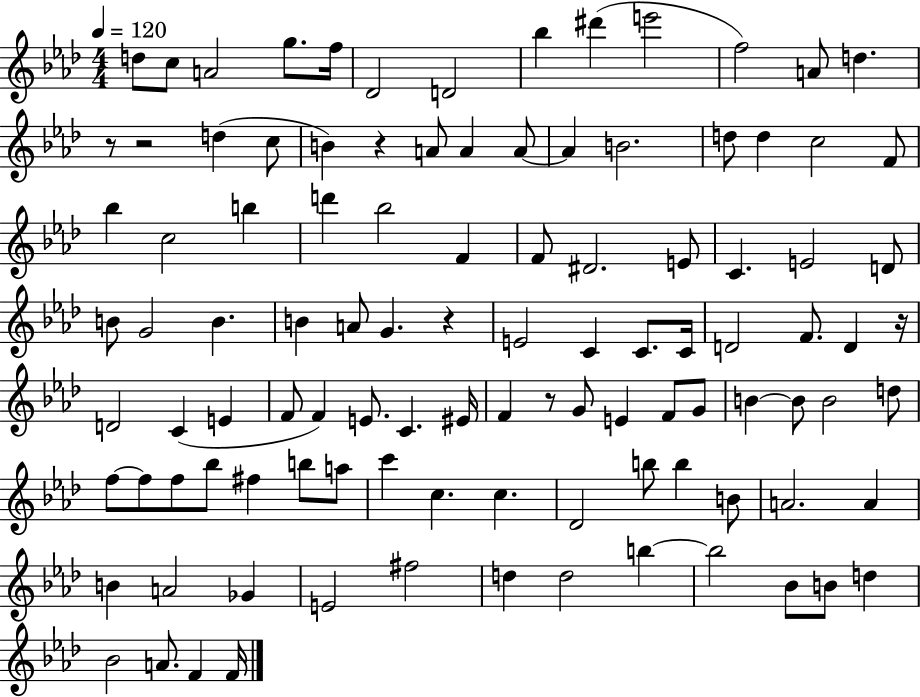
D5/e C5/e A4/h G5/e. F5/s Db4/h D4/h Bb5/q D#6/q E6/h F5/h A4/e D5/q. R/e R/h D5/q C5/e B4/q R/q A4/e A4/q A4/e A4/q B4/h. D5/e D5/q C5/h F4/e Bb5/q C5/h B5/q D6/q Bb5/h F4/q F4/e D#4/h. E4/e C4/q. E4/h D4/e B4/e G4/h B4/q. B4/q A4/e G4/q. R/q E4/h C4/q C4/e. C4/s D4/h F4/e. D4/q R/s D4/h C4/q E4/q F4/e F4/q E4/e. C4/q. E#4/s F4/q R/e G4/e E4/q F4/e G4/e B4/q B4/e B4/h D5/e F5/e F5/e F5/e Bb5/e F#5/q B5/e A5/e C6/q C5/q. C5/q. Db4/h B5/e B5/q B4/e A4/h. A4/q B4/q A4/h Gb4/q E4/h F#5/h D5/q D5/h B5/q B5/h Bb4/e B4/e D5/q Bb4/h A4/e. F4/q F4/s